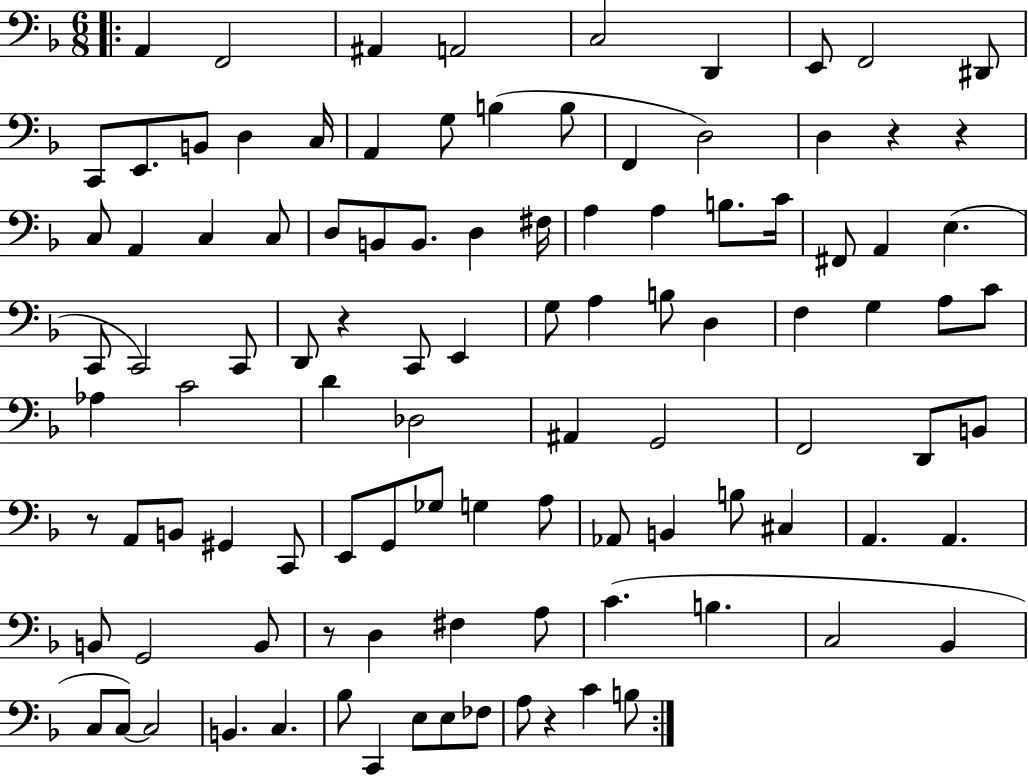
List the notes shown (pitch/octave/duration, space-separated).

A2/q F2/h A#2/q A2/h C3/h D2/q E2/e F2/h D#2/e C2/e E2/e. B2/e D3/q C3/s A2/q G3/e B3/q B3/e F2/q D3/h D3/q R/q R/q C3/e A2/q C3/q C3/e D3/e B2/e B2/e. D3/q F#3/s A3/q A3/q B3/e. C4/s F#2/e A2/q E3/q. C2/e C2/h C2/e D2/e R/q C2/e E2/q G3/e A3/q B3/e D3/q F3/q G3/q A3/e C4/e Ab3/q C4/h D4/q Db3/h A#2/q G2/h F2/h D2/e B2/e R/e A2/e B2/e G#2/q C2/e E2/e G2/e Gb3/e G3/q A3/e Ab2/e B2/q B3/e C#3/q A2/q. A2/q. B2/e G2/h B2/e R/e D3/q F#3/q A3/e C4/q. B3/q. C3/h Bb2/q C3/e C3/e C3/h B2/q. C3/q. Bb3/e C2/q E3/e E3/e Fb3/e A3/e R/q C4/q B3/e